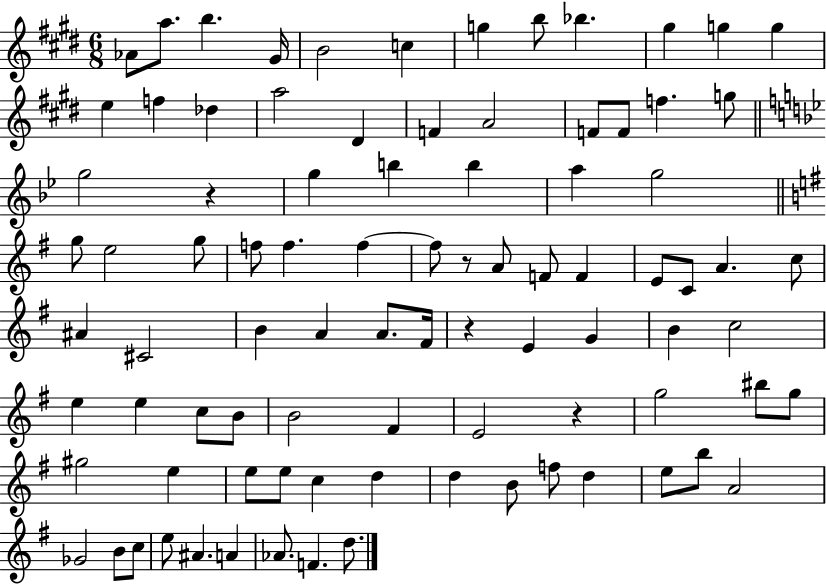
{
  \clef treble
  \numericTimeSignature
  \time 6/8
  \key e \major
  aes'8 a''8. b''4. gis'16 | b'2 c''4 | g''4 b''8 bes''4. | gis''4 g''4 g''4 | \break e''4 f''4 des''4 | a''2 dis'4 | f'4 a'2 | f'8 f'8 f''4. g''8 | \break \bar "||" \break \key g \minor g''2 r4 | g''4 b''4 b''4 | a''4 g''2 | \bar "||" \break \key g \major g''8 e''2 g''8 | f''8 f''4. f''4~ | f''8 r8 a'8 f'8 f'4 | e'8 c'8 a'4. c''8 | \break ais'4 cis'2 | b'4 a'4 a'8. fis'16 | r4 e'4 g'4 | b'4 c''2 | \break e''4 e''4 c''8 b'8 | b'2 fis'4 | e'2 r4 | g''2 bis''8 g''8 | \break gis''2 e''4 | e''8 e''8 c''4 d''4 | d''4 b'8 f''8 d''4 | e''8 b''8 a'2 | \break ges'2 b'8 c''8 | e''8 ais'4. a'4 | aes'8. f'4. d''8. | \bar "|."
}